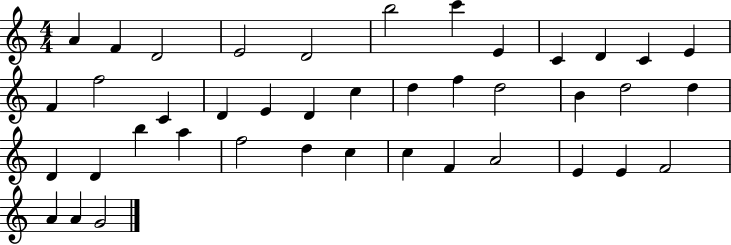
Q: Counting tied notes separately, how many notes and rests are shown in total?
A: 41